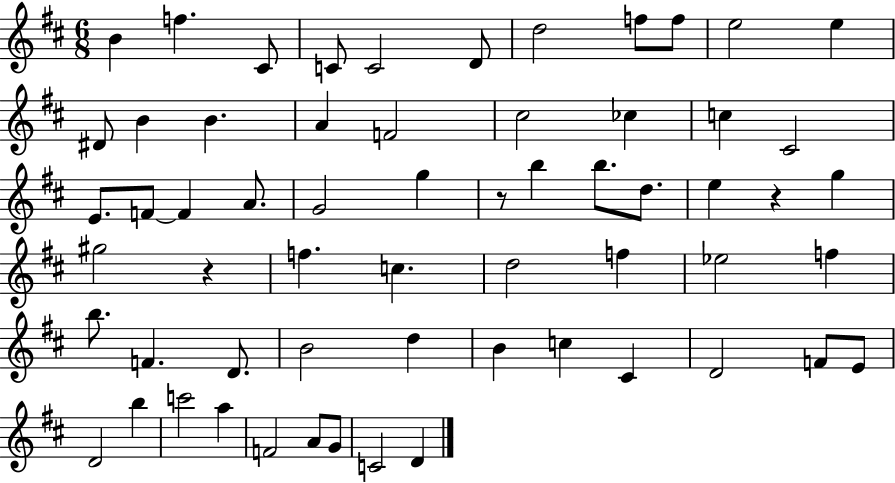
B4/q F5/q. C#4/e C4/e C4/h D4/e D5/h F5/e F5/e E5/h E5/q D#4/e B4/q B4/q. A4/q F4/h C#5/h Cb5/q C5/q C#4/h E4/e. F4/e F4/q A4/e. G4/h G5/q R/e B5/q B5/e. D5/e. E5/q R/q G5/q G#5/h R/q F5/q. C5/q. D5/h F5/q Eb5/h F5/q B5/e. F4/q. D4/e. B4/h D5/q B4/q C5/q C#4/q D4/h F4/e E4/e D4/h B5/q C6/h A5/q F4/h A4/e G4/e C4/h D4/q